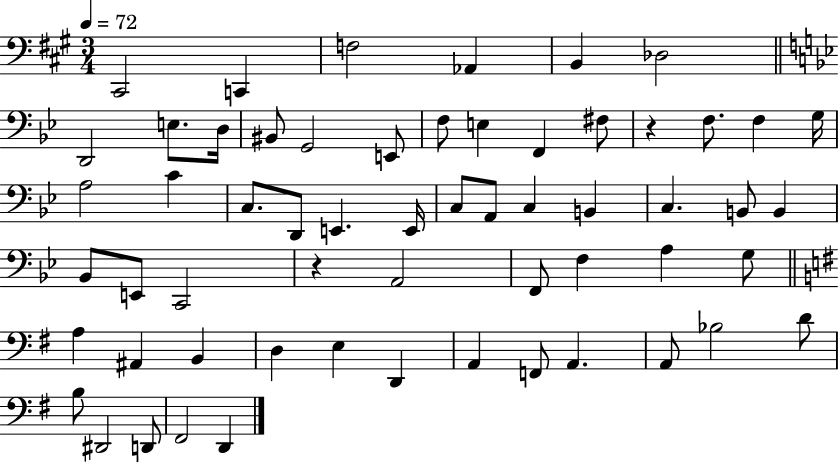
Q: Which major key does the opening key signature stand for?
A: A major